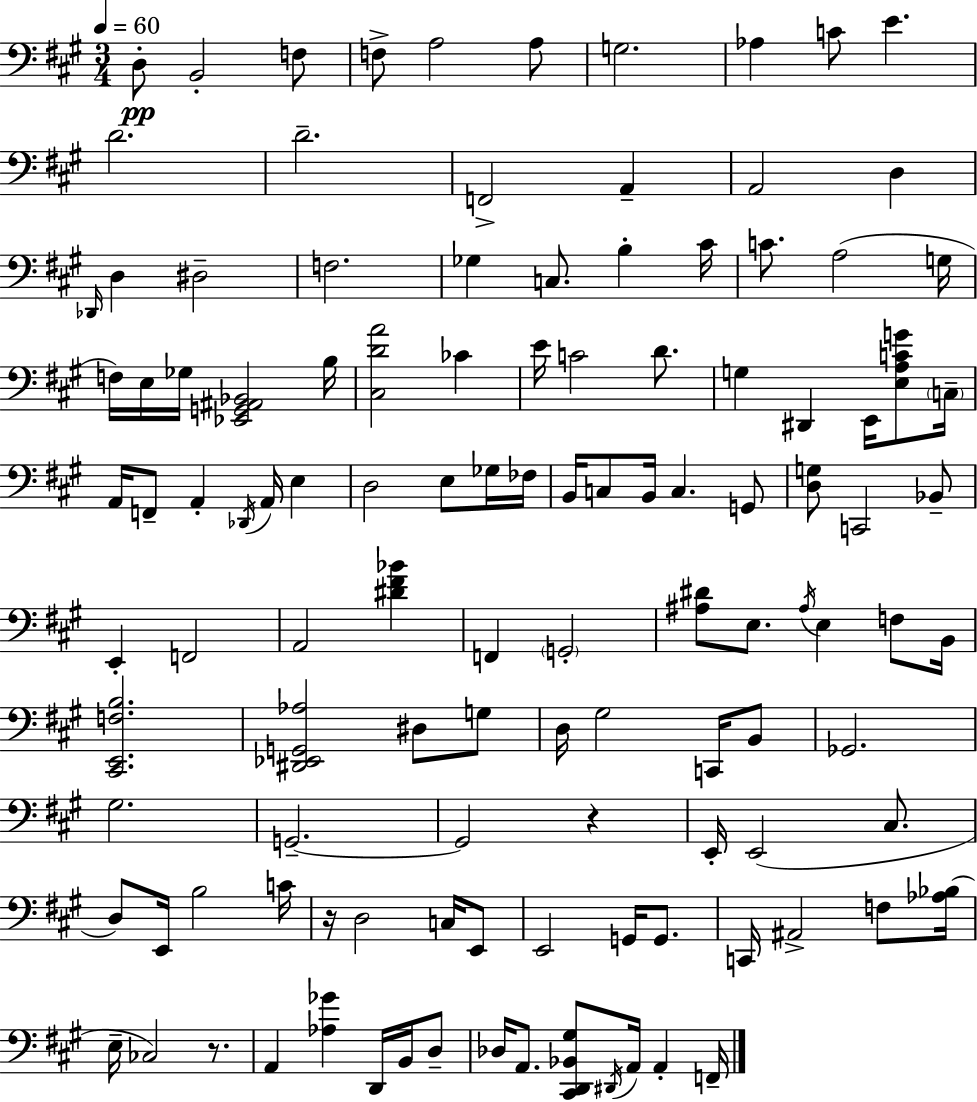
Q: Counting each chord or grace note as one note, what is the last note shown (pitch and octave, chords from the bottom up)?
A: F2